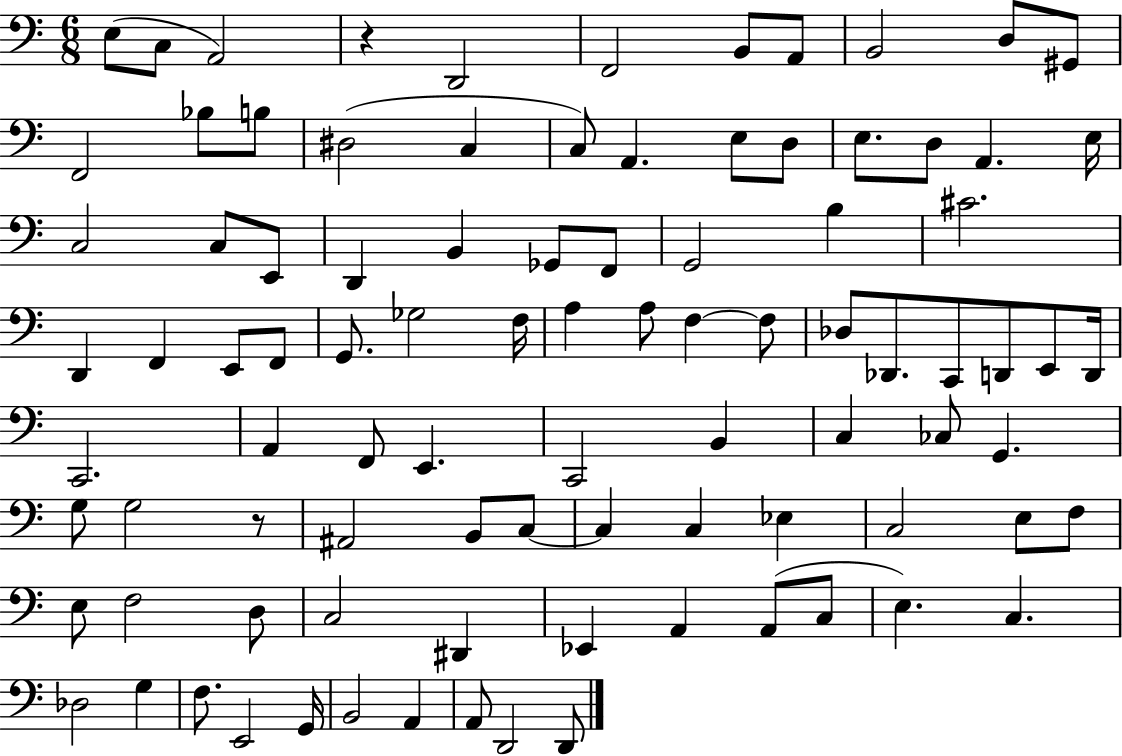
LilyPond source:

{
  \clef bass
  \numericTimeSignature
  \time 6/8
  \key c \major
  e8( c8 a,2) | r4 d,2 | f,2 b,8 a,8 | b,2 d8 gis,8 | \break f,2 bes8 b8 | dis2( c4 | c8) a,4. e8 d8 | e8. d8 a,4. e16 | \break c2 c8 e,8 | d,4 b,4 ges,8 f,8 | g,2 b4 | cis'2. | \break d,4 f,4 e,8 f,8 | g,8. ges2 f16 | a4 a8 f4~ f8 | des8 des,8. c,8 d,8 e,8 d,16 | \break c,2. | a,4 f,8 e,4. | c,2 b,4 | c4 ces8 g,4. | \break g8 g2 r8 | ais,2 b,8 c8~ | c4 c4 ees4 | c2 e8 f8 | \break e8 f2 d8 | c2 dis,4 | ees,4 a,4 a,8( c8 | e4.) c4. | \break des2 g4 | f8. e,2 g,16 | b,2 a,4 | a,8 d,2 d,8 | \break \bar "|."
}